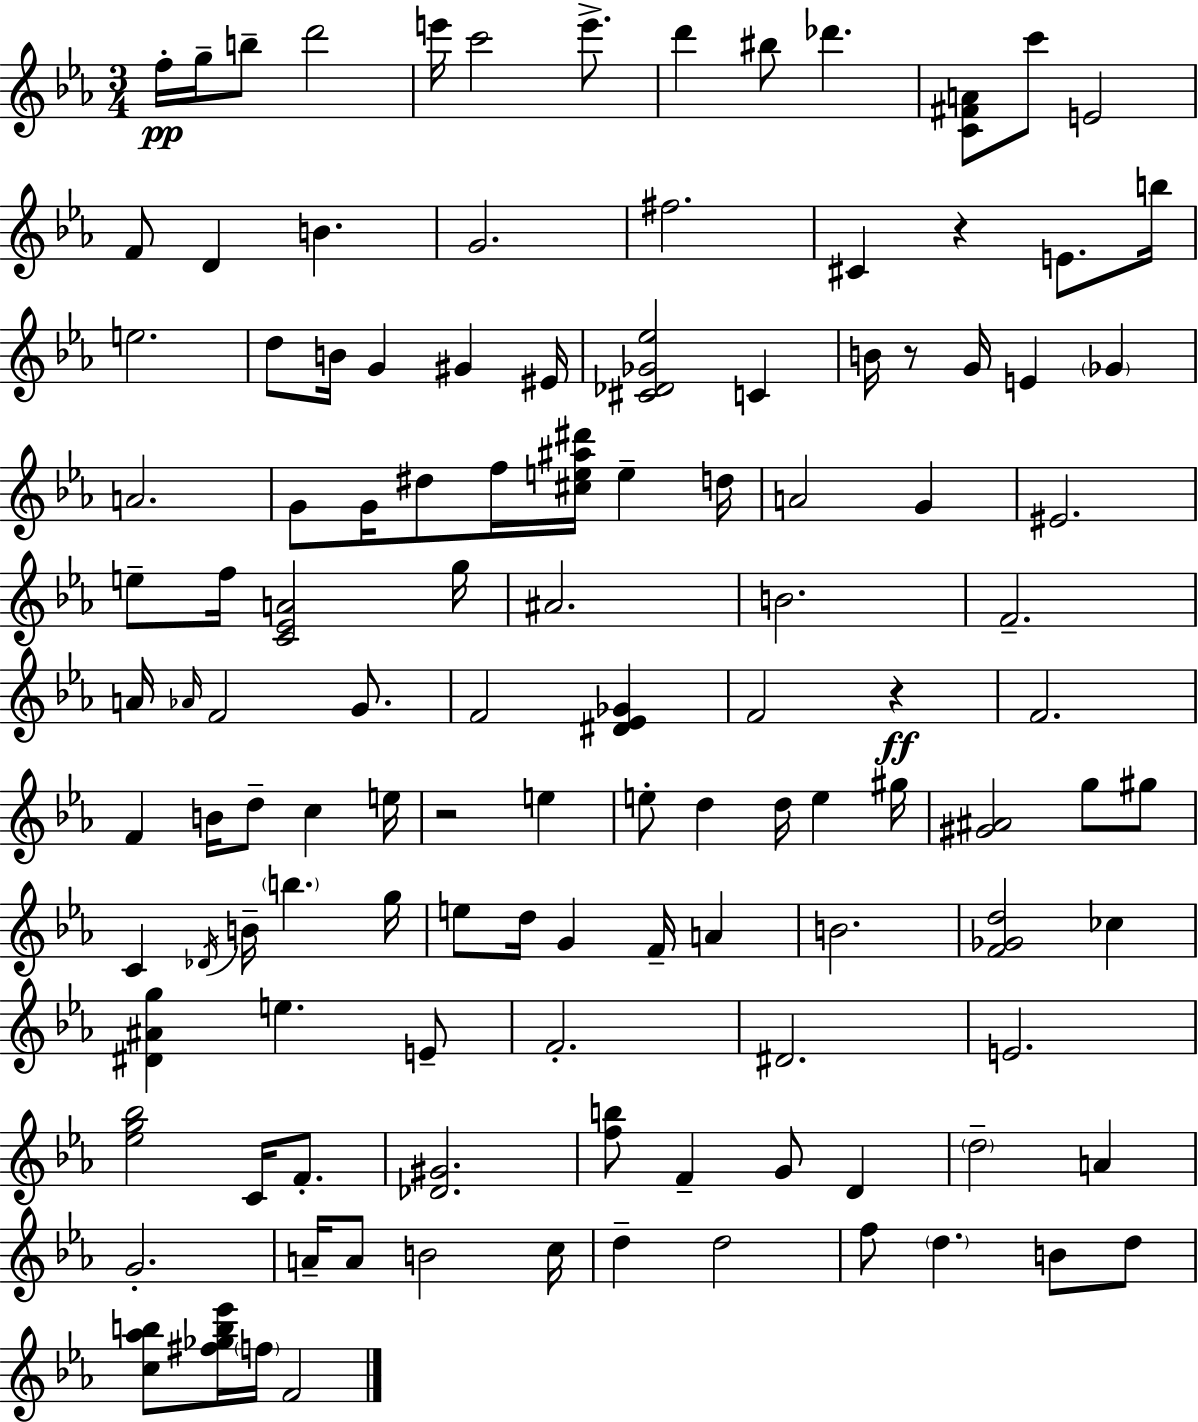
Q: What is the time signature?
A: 3/4